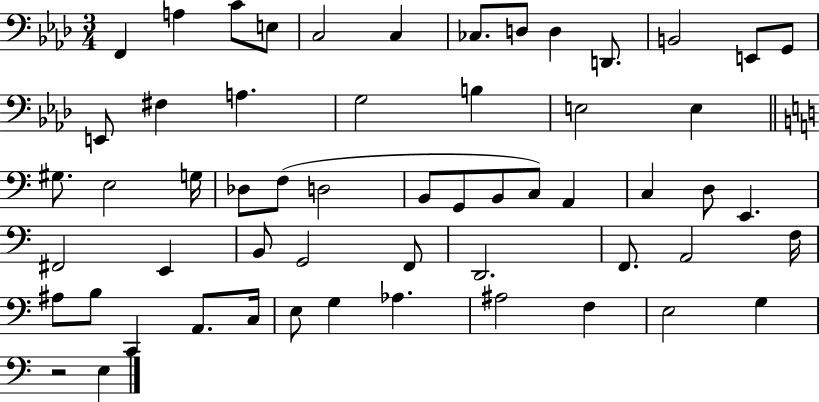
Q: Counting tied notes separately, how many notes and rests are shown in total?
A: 57